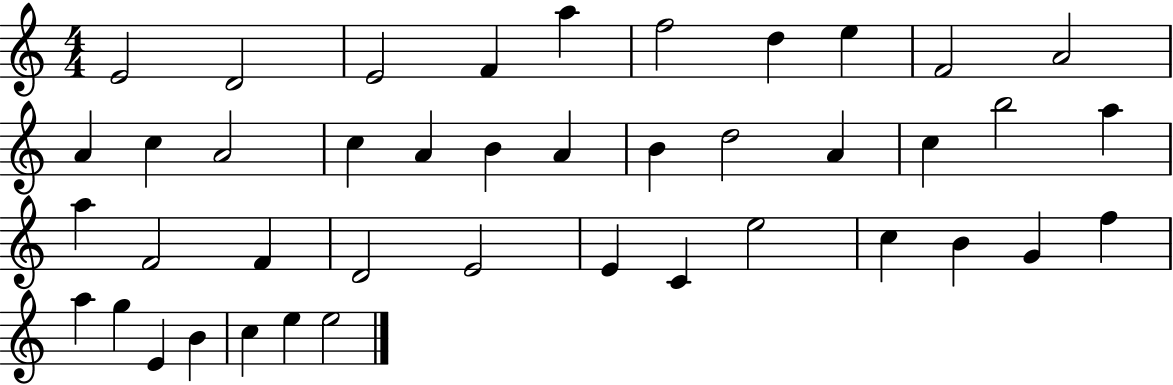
E4/h D4/h E4/h F4/q A5/q F5/h D5/q E5/q F4/h A4/h A4/q C5/q A4/h C5/q A4/q B4/q A4/q B4/q D5/h A4/q C5/q B5/h A5/q A5/q F4/h F4/q D4/h E4/h E4/q C4/q E5/h C5/q B4/q G4/q F5/q A5/q G5/q E4/q B4/q C5/q E5/q E5/h